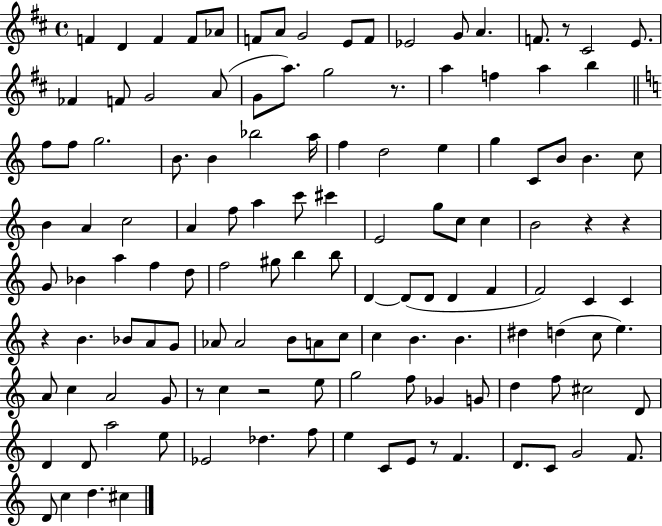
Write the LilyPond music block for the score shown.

{
  \clef treble
  \time 4/4
  \defaultTimeSignature
  \key d \major
  f'4 d'4 f'4 f'8 aes'8 | f'8 a'8 g'2 e'8 f'8 | ees'2 g'8 a'4. | f'8. r8 cis'2 e'8. | \break fes'4 f'8 g'2 a'8( | g'8 a''8.) g''2 r8. | a''4 f''4 a''4 b''4 | \bar "||" \break \key c \major f''8 f''8 g''2. | b'8. b'4 bes''2 a''16 | f''4 d''2 e''4 | g''4 c'8 b'8 b'4. c''8 | \break b'4 a'4 c''2 | a'4 f''8 a''4 c'''8 cis'''4 | e'2 g''8 c''8 c''4 | b'2 r4 r4 | \break g'8 bes'4 a''4 f''4 d''8 | f''2 gis''8 b''4 b''8 | d'4~ d'8( d'8 d'4 f'4 | f'2) c'4 c'4 | \break r4 b'4. bes'8 a'8 g'8 | aes'8 aes'2 b'8 a'8 c''8 | c''4 b'4. b'4. | dis''4 d''4( c''8 e''4.) | \break a'8 c''4 a'2 g'8 | r8 c''4 r2 e''8 | g''2 f''8 ges'4 g'8 | d''4 f''8 cis''2 d'8 | \break d'4 d'8 a''2 e''8 | ees'2 des''4. f''8 | e''4 c'8 e'8 r8 f'4. | d'8. c'8 g'2 f'8. | \break d'8 c''4 d''4. cis''4 | \bar "|."
}